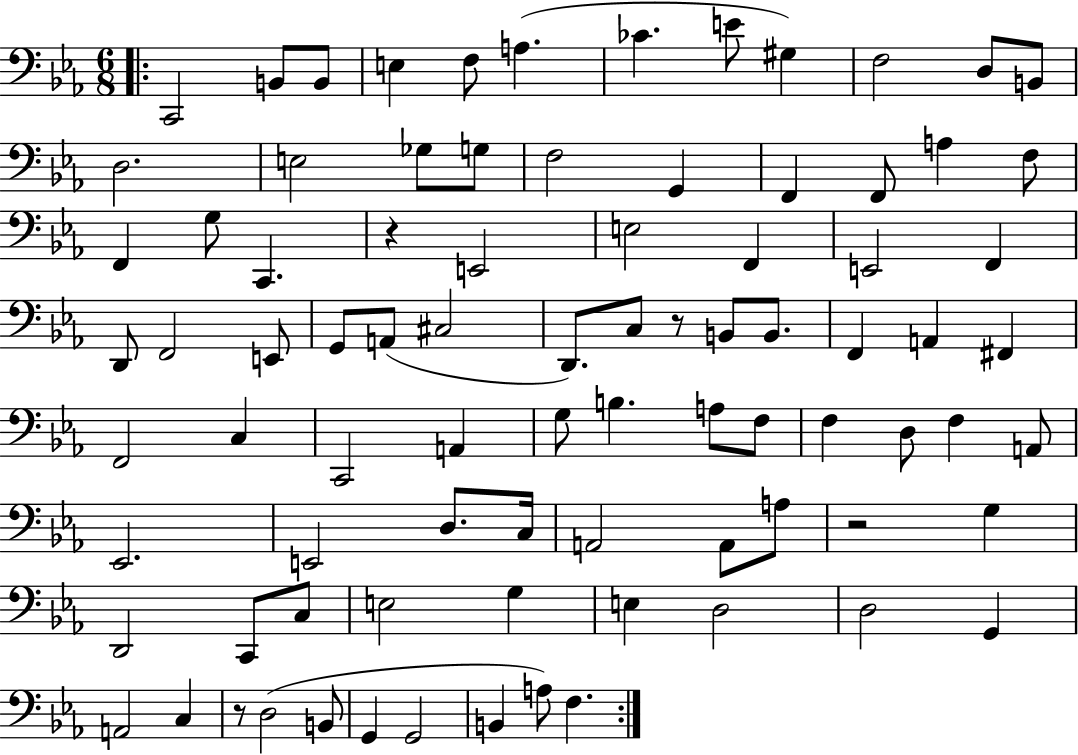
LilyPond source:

{
  \clef bass
  \numericTimeSignature
  \time 6/8
  \key ees \major
  \repeat volta 2 { \bar ".|:" c,2 b,8 b,8 | e4 f8 a4.( | ces'4. e'8 gis4) | f2 d8 b,8 | \break d2. | e2 ges8 g8 | f2 g,4 | f,4 f,8 a4 f8 | \break f,4 g8 c,4. | r4 e,2 | e2 f,4 | e,2 f,4 | \break d,8 f,2 e,8 | g,8 a,8( cis2 | d,8.) c8 r8 b,8 b,8. | f,4 a,4 fis,4 | \break f,2 c4 | c,2 a,4 | g8 b4. a8 f8 | f4 d8 f4 a,8 | \break ees,2. | e,2 d8. c16 | a,2 a,8 a8 | r2 g4 | \break d,2 c,8 c8 | e2 g4 | e4 d2 | d2 g,4 | \break a,2 c4 | r8 d2( b,8 | g,4 g,2 | b,4 a8) f4. | \break }
}